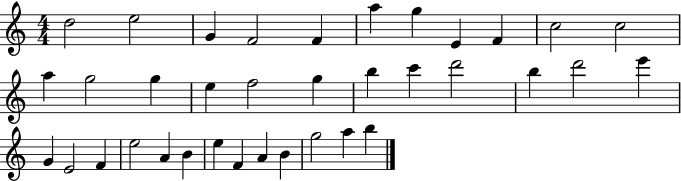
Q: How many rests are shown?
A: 0